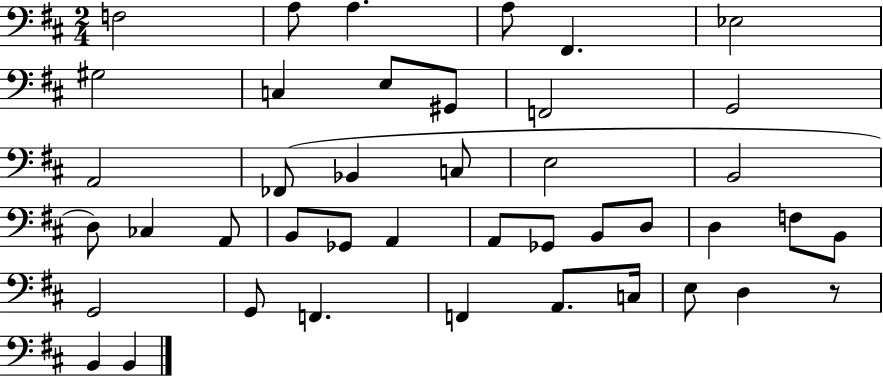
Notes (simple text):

F3/h A3/e A3/q. A3/e F#2/q. Eb3/h G#3/h C3/q E3/e G#2/e F2/h G2/h A2/h Fb2/e Bb2/q C3/e E3/h B2/h D3/e Cb3/q A2/e B2/e Gb2/e A2/q A2/e Gb2/e B2/e D3/e D3/q F3/e B2/e G2/h G2/e F2/q. F2/q A2/e. C3/s E3/e D3/q R/e B2/q B2/q